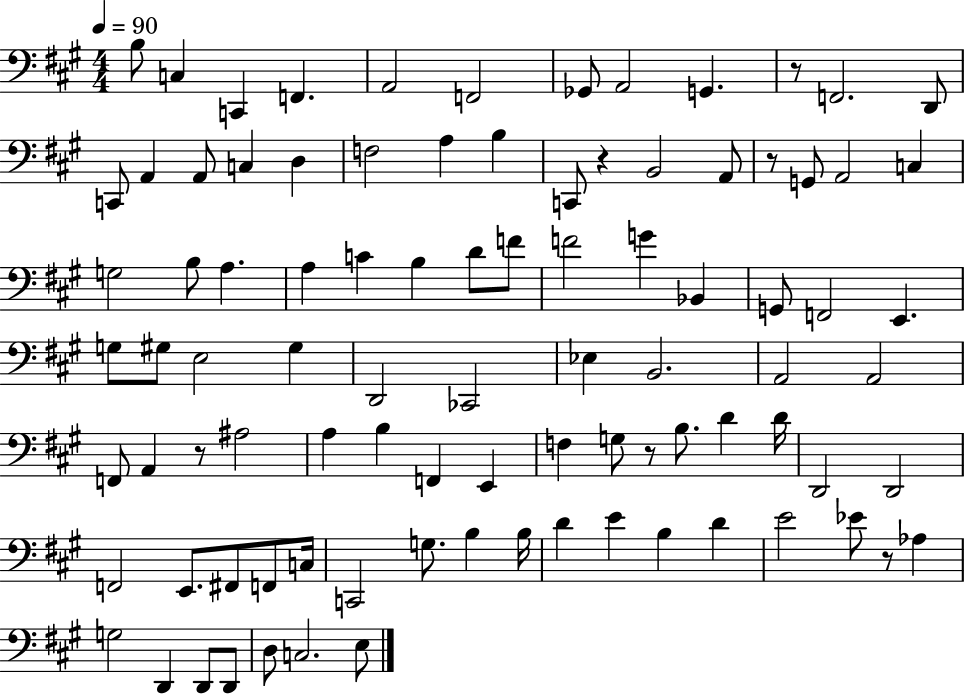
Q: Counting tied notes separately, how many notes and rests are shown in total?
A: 92